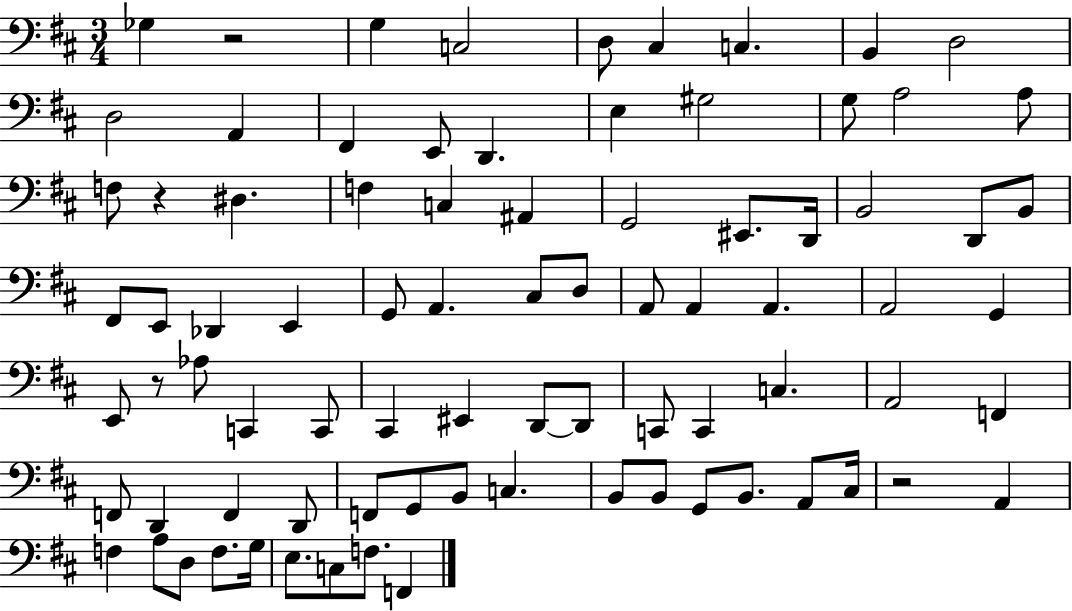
Gb3/q R/h G3/q C3/h D3/e C#3/q C3/q. B2/q D3/h D3/h A2/q F#2/q E2/e D2/q. E3/q G#3/h G3/e A3/h A3/e F3/e R/q D#3/q. F3/q C3/q A#2/q G2/h E#2/e. D2/s B2/h D2/e B2/e F#2/e E2/e Db2/q E2/q G2/e A2/q. C#3/e D3/e A2/e A2/q A2/q. A2/h G2/q E2/e R/e Ab3/e C2/q C2/e C#2/q E#2/q D2/e D2/e C2/e C2/q C3/q. A2/h F2/q F2/e D2/q F2/q D2/e F2/e G2/e B2/e C3/q. B2/e B2/e G2/e B2/e. A2/e C#3/s R/h A2/q F3/q A3/e D3/e F3/e. G3/s E3/e. C3/e F3/e. F2/q